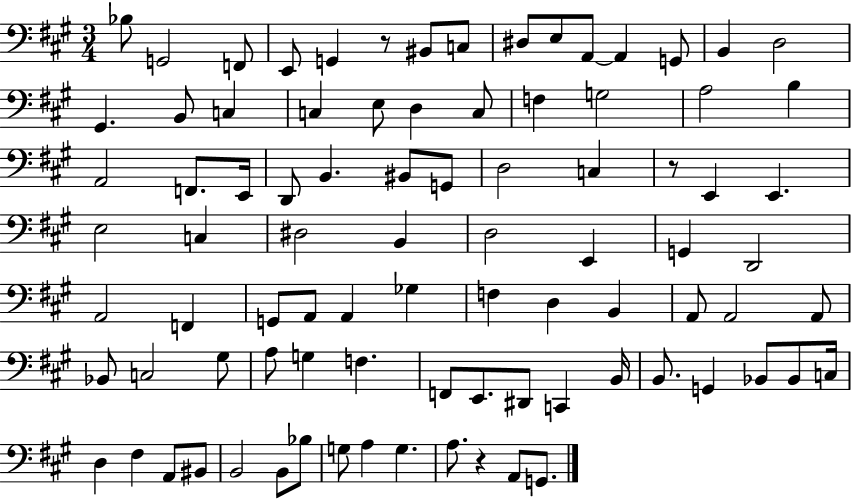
X:1
T:
M:3/4
L:1/8
K:A clef=bass
_B, =G,,4 =F,, | E,, =G,,2 z ^B,, =C, | ^D, E, A,,- A,,2 =G,, | B,,2 D,4 |
G,,3 B,, =C,2 | =C,2 E, D,2 =C, | =F,2 =G,4 | A,4 B,2 |
A,,4 =F,,3/2 E,,/2 | D,, B,,3 ^B,, =G,, | D,4 =C,2 | z E,,2 E,,3 |
E,4 =C,2 | ^D,4 B,,2 | D,4 E,,2 | =G,,2 D,,4 |
A,,4 =F,,2 | =G,, A,, A,,2 _G,2 | =F,2 D,2 B,,2 | A,, A,,4 A,, |
_B,, =C,4 G, | A, =G,2 =F,3 | =F,, E,,3/2 ^D,, =C,,2 B,,/2 | B,,3/2 =G,,2 _B,, _B,, =C,/2 |
D,2 F,2 A,, ^B,, | B,,4 B,, _B, | =G, A,2 =G,3 | A,3/2 z2 A,, =G,,3/2 |]